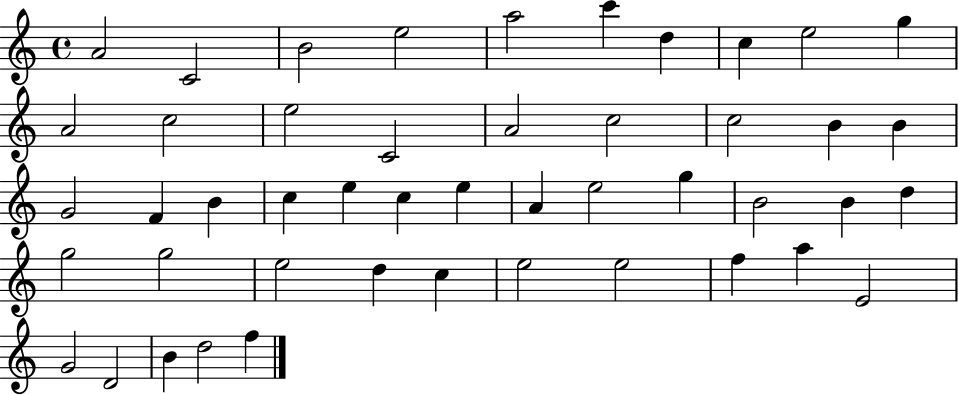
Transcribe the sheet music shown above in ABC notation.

X:1
T:
M:C
L:1/8
K:C
A4 C4 | B4 e4 | a4 c'2 d2 | c2 e4 g2 |
A4 c4 | e4 C4 | A4 c4 | c4 B2 B2 |
G4 F2 B2 | c2 e2 c2 e2 | A2 e4 g2 | B4 B2 d2 |
g4 g4 | e4 d2 c2 | e4 e4 | f2 a2 E4 |
G4 D4 | B2 d4 f2 |]